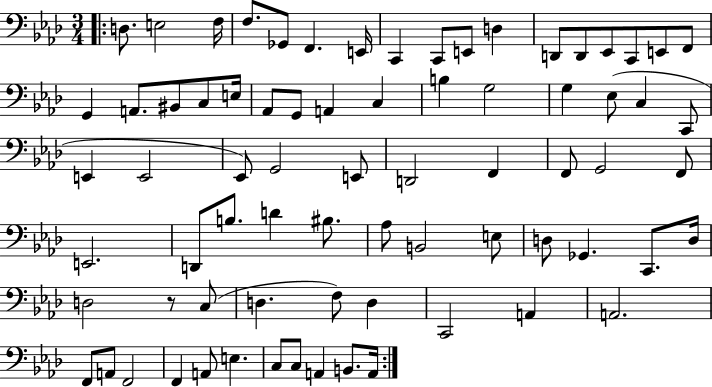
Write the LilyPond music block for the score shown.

{
  \clef bass
  \numericTimeSignature
  \time 3/4
  \key aes \major
  \repeat volta 2 { \bar ".|:" d8. e2 f16 | f8. ges,8 f,4. e,16 | c,4 c,8 e,8 d4 | d,8 d,8 ees,8 c,8 e,8 f,8 | \break g,4 a,8. bis,8 c8 e16 | aes,8 g,8 a,4 c4 | b4 g2 | g4 ees8( c4 c,8 | \break e,4 e,2 | ees,8) g,2 e,8 | d,2 f,4 | f,8 g,2 f,8 | \break e,2. | d,8 b8. d'4 bis8. | aes8 b,2 e8 | d8 ges,4. c,8. d16 | \break d2 r8 c8( | d4. f8) d4 | c,2 a,4 | a,2. | \break f,8 a,8 f,2 | f,4 a,8 e4. | c8 c8 a,4 b,8. a,16 | }
}